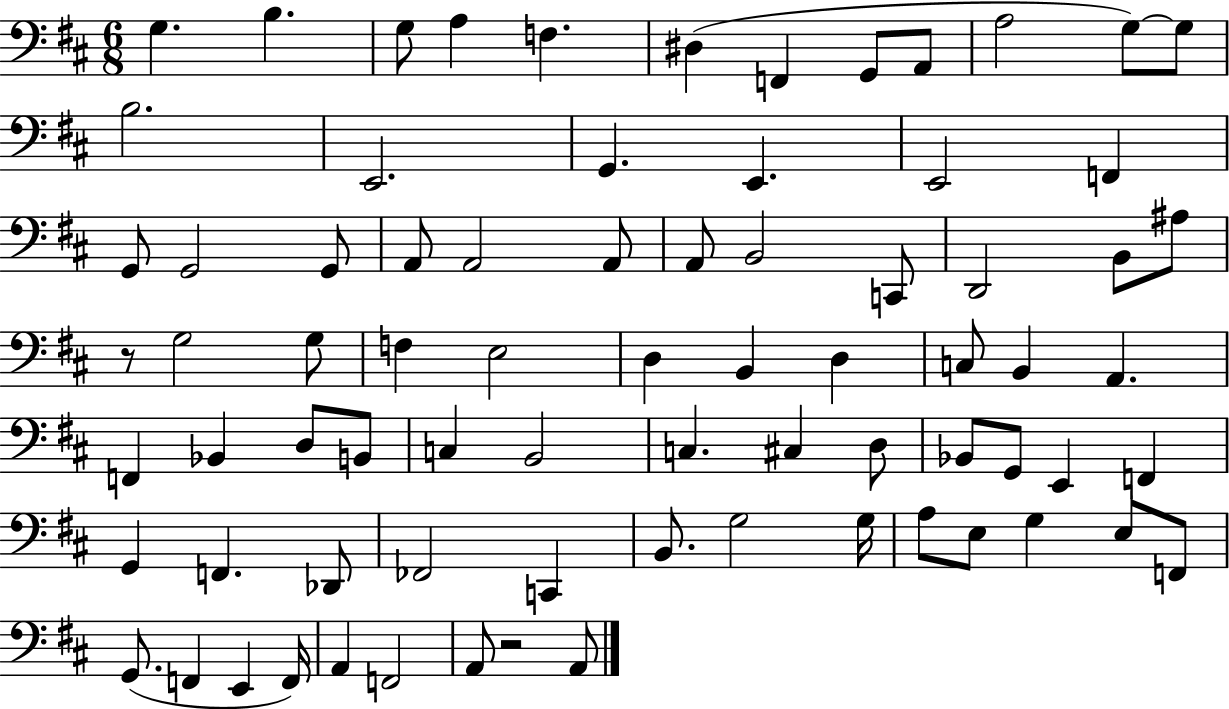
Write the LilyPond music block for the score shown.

{
  \clef bass
  \numericTimeSignature
  \time 6/8
  \key d \major
  g4. b4. | g8 a4 f4. | dis4( f,4 g,8 a,8 | a2 g8~) g8 | \break b2. | e,2. | g,4. e,4. | e,2 f,4 | \break g,8 g,2 g,8 | a,8 a,2 a,8 | a,8 b,2 c,8 | d,2 b,8 ais8 | \break r8 g2 g8 | f4 e2 | d4 b,4 d4 | c8 b,4 a,4. | \break f,4 bes,4 d8 b,8 | c4 b,2 | c4. cis4 d8 | bes,8 g,8 e,4 f,4 | \break g,4 f,4. des,8 | fes,2 c,4 | b,8. g2 g16 | a8 e8 g4 e8 f,8 | \break g,8.( f,4 e,4 f,16) | a,4 f,2 | a,8 r2 a,8 | \bar "|."
}